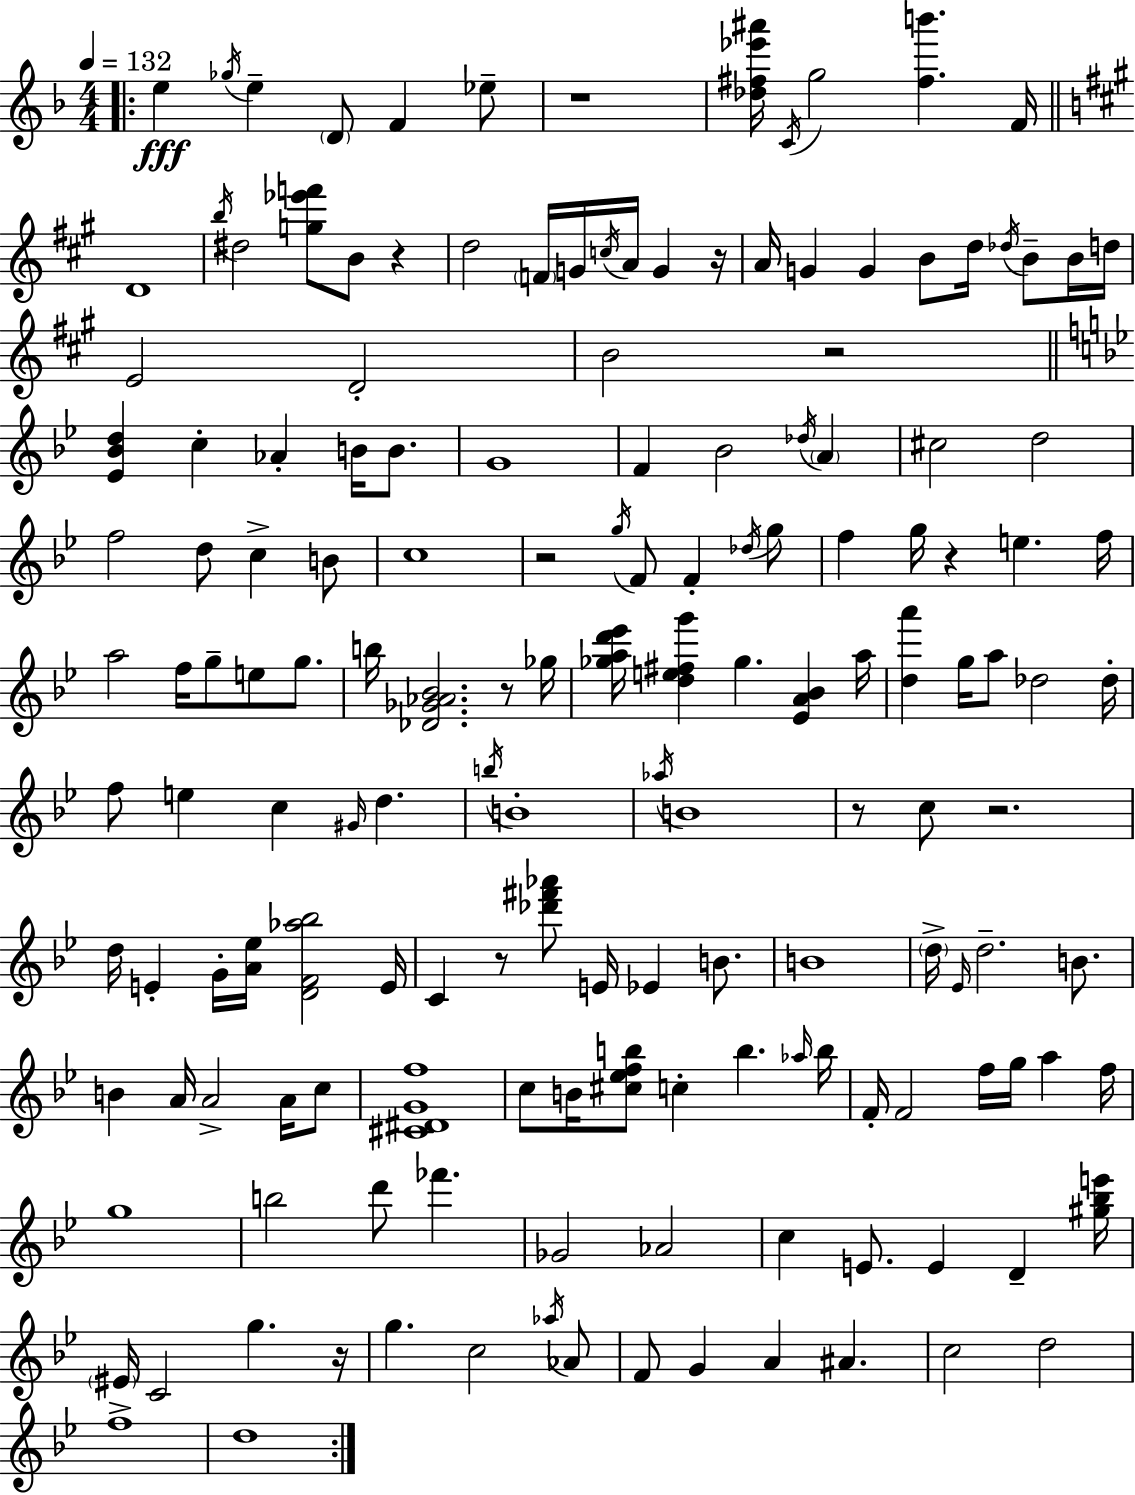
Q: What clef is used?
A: treble